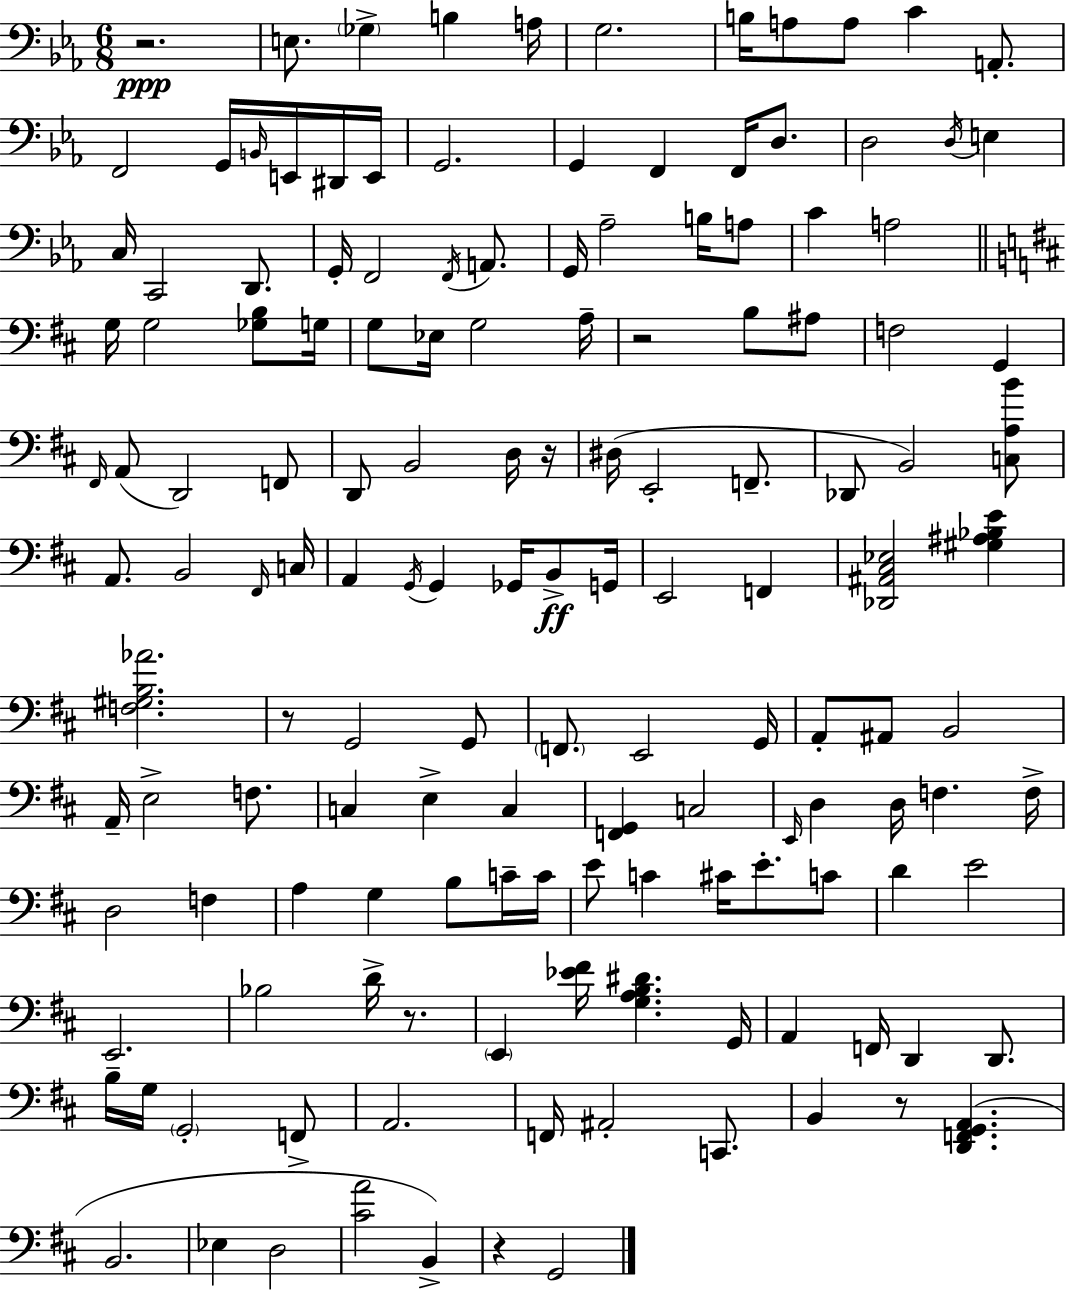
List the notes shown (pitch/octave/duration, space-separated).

R/h. E3/e. Gb3/q B3/q A3/s G3/h. B3/s A3/e A3/e C4/q A2/e. F2/h G2/s {B2/s} E2/s D#2/s E2/s G2/h. G2/q F2/q F2/s D3/e. D3/h {D3/s} E3/q C3/s C2/h D2/e. G2/s F2/h {F2/s} A2/e. G2/s Ab3/h B3/s A3/e C4/q A3/h G3/s G3/h [Gb3,B3]/e G3/s G3/e Eb3/s G3/h A3/s R/h B3/e A#3/e F3/h G2/q {F#2/s} A2/e D2/h F2/e D2/e B2/h D3/s R/s D#3/s E2/h F2/e. Db2/e B2/h [C3,A3,B4]/e A2/e. B2/h {F#2/s} C3/s A2/q {G2/s} G2/q Gb2/s B2/e G2/s E2/h F2/q [Db2,A#2,C#3,Eb3]/h [G#3,A#3,Bb3,E4]/q [F3,G#3,B3,Ab4]/h. R/e G2/h G2/e F2/e. E2/h G2/s A2/e A#2/e B2/h A2/s E3/h F3/e. C3/q E3/q C3/q [F2,G2]/q C3/h {E2/s} D3/q D3/s F3/q. F3/s D3/h F3/q A3/q G3/q B3/e C4/s C4/s E4/e C4/q C#4/s E4/e. C4/e D4/q E4/h E2/h. Bb3/h D4/s R/e. E2/q [Eb4,F#4]/s [G3,A3,B3,D#4]/q. G2/s A2/q F2/s D2/q D2/e. B3/s G3/s G2/h F2/e A2/h. F2/s A#2/h C2/e. B2/q R/e [D2,F2,G2,A2]/q. B2/h. Eb3/q D3/h [C#4,A4]/h B2/q R/q G2/h